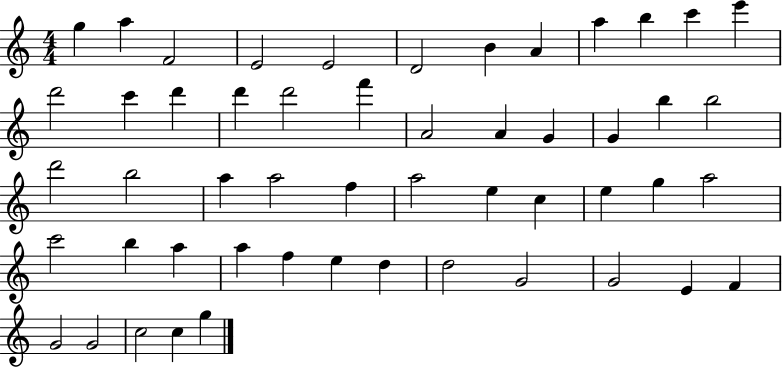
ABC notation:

X:1
T:
M:4/4
L:1/8
K:C
g2 a2 F4 | E4 E4 | D4 B2 A2 | a2 b2 c'2 e'2 |
d'4 c'2 d'2 | d'2 d'4 f'2 | A4 A2 G2 | G2 b2 b4 |
d'4 b4 | a2 a4 f2 | a4 e2 c2 | e2 g2 a4 |
c'4 b2 a2 | a2 f2 e2 d2 | d4 G4 | G4 E2 F2 |
G4 G4 | c4 c2 g2 |]